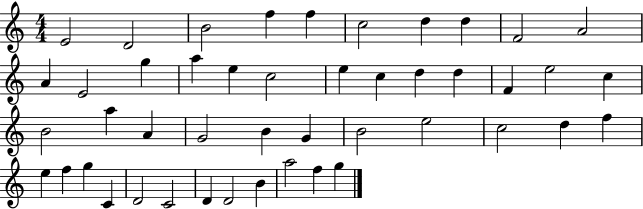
{
  \clef treble
  \numericTimeSignature
  \time 4/4
  \key c \major
  e'2 d'2 | b'2 f''4 f''4 | c''2 d''4 d''4 | f'2 a'2 | \break a'4 e'2 g''4 | a''4 e''4 c''2 | e''4 c''4 d''4 d''4 | f'4 e''2 c''4 | \break b'2 a''4 a'4 | g'2 b'4 g'4 | b'2 e''2 | c''2 d''4 f''4 | \break e''4 f''4 g''4 c'4 | d'2 c'2 | d'4 d'2 b'4 | a''2 f''4 g''4 | \break \bar "|."
}